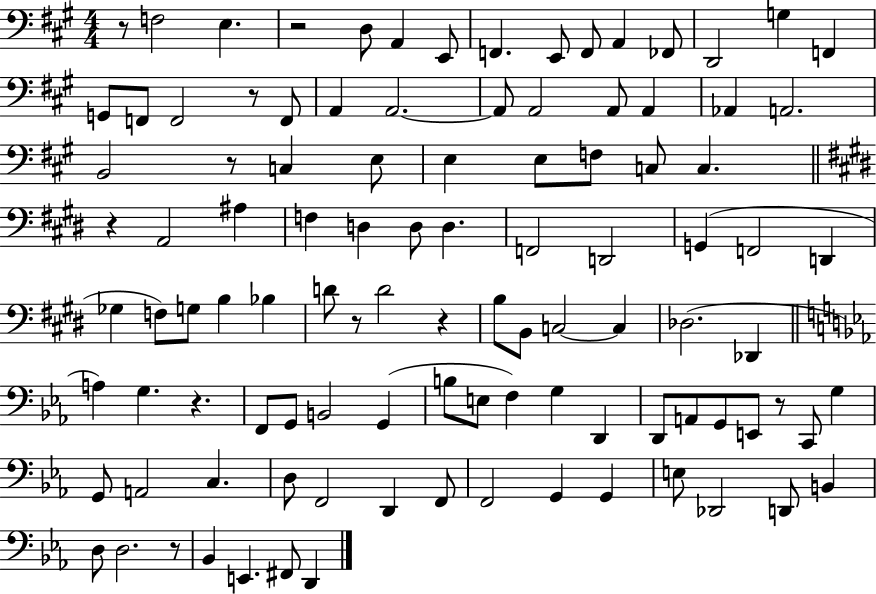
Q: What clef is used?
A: bass